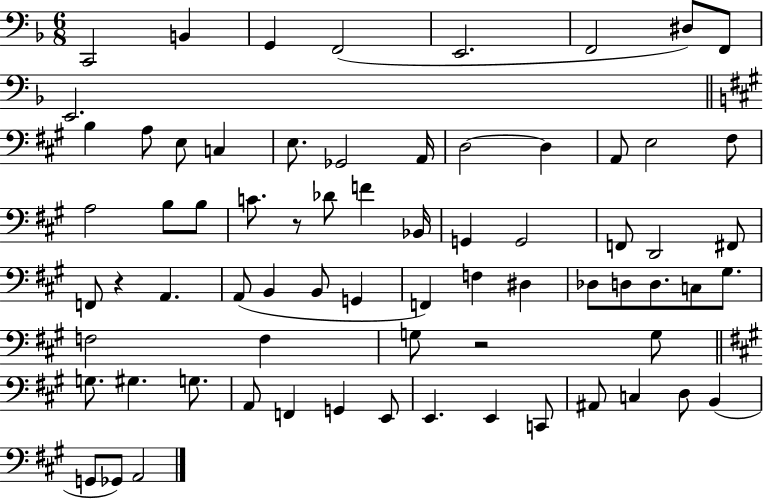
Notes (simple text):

C2/h B2/q G2/q F2/h E2/h. F2/h D#3/e F2/e E2/h. B3/q A3/e E3/e C3/q E3/e. Gb2/h A2/s D3/h D3/q A2/e E3/h F#3/e A3/h B3/e B3/e C4/e. R/e Db4/e F4/q Bb2/s G2/q G2/h F2/e D2/h F#2/e F2/e R/q A2/q. A2/e B2/q B2/e G2/q F2/q F3/q D#3/q Db3/e D3/e D3/e. C3/e G#3/e. F3/h F3/q G3/e R/h G3/e G3/e. G#3/q. G3/e. A2/e F2/q G2/q E2/e E2/q. E2/q C2/e A#2/e C3/q D3/e B2/q G2/e Gb2/e A2/h